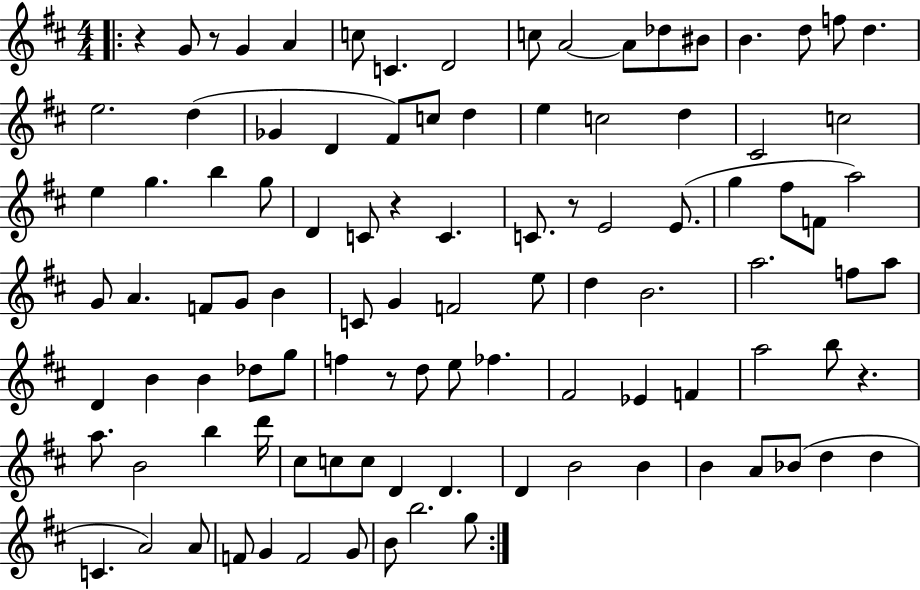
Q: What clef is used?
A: treble